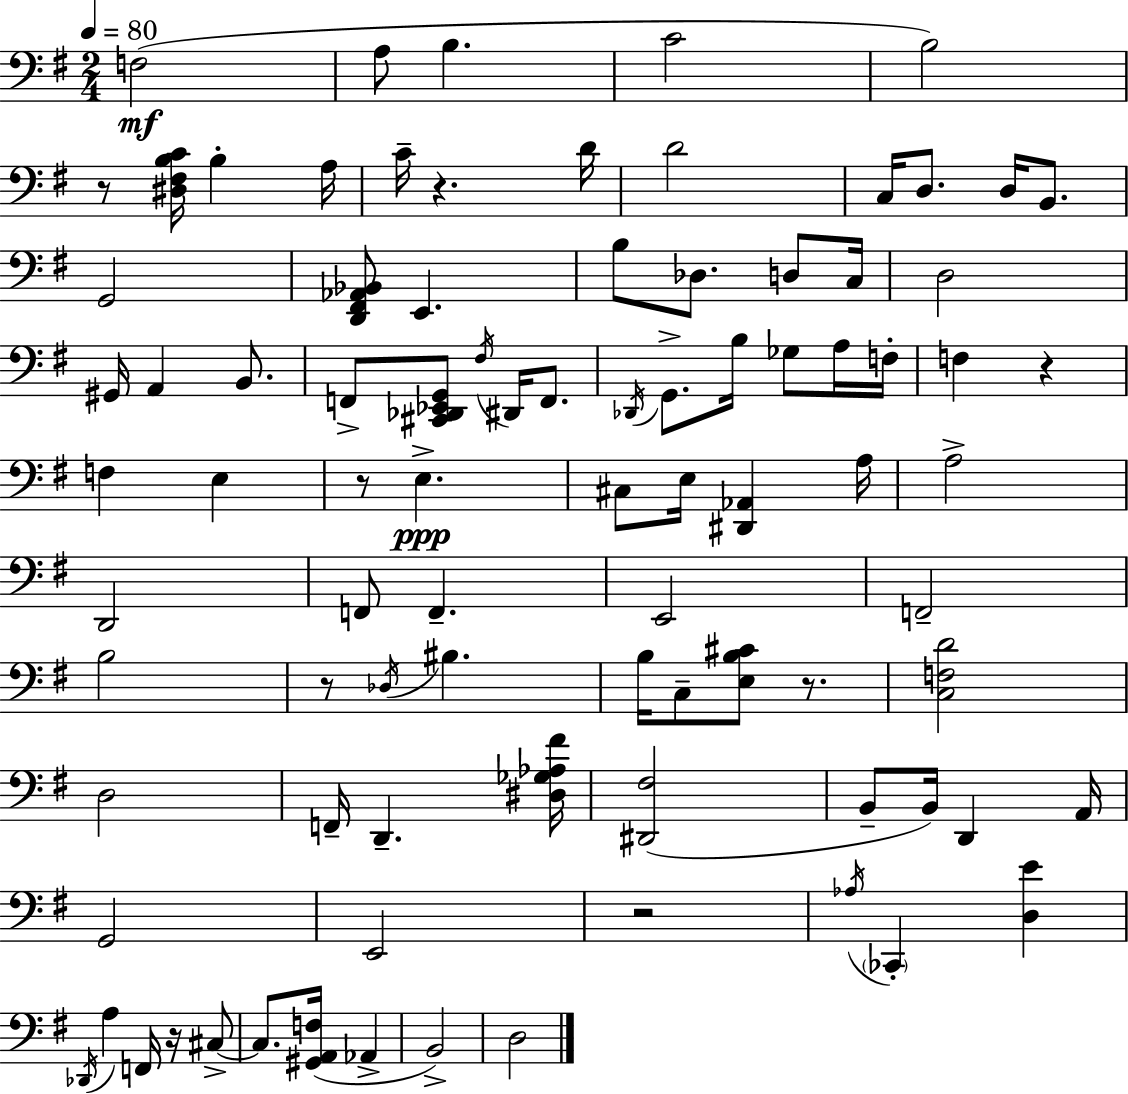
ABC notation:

X:1
T:
M:2/4
L:1/8
Q:1/4=80
K:Em clef=bass
(!mf!=F,4 | A, B,3 | C4 | B,4) |
z [^D,F,B,C]/2 .B,2 A,/2 | !tenuto!C/2 z3 D/2 | D4 | C,/2 D,3/2 D,/2 B,,3/2 |
G,,4 | [D,,F,,_A,,_B,,] E,,3 | B, _D,3/2 =D, C,/2 | D,4 |
^G,,/2 A,,2 B,,3/2 | !accent!=F,, [^C,,_D,,_E,,G,,] {/^F,/2} ^D,,/2 =F,,3/2 | {/_D,,/2} !accent!G,,3/2 B,/2 _G, A,/2 .=F,/2 | =F,2 z2 |
=F,2 E,2 | z !ppp!!accent!E,3 | ^C, E,/2 [^D,,_A,,]2 =A,/2 | !accent!A,4 |
D,,4 | =F,, !tenuto!=F,,3 | E,,4 | !tenuto!=F,,4 |
B,4 | z {/_D,/2} ^B,3 | B,/2 !tenuto!C, [E,B,^C] z3/2 | [C,=F,D]4 |
D,4 | !tenuto!=F,,/2 !tenuto!D,,3 [^D,_G,_A,^F]/2 | ([^D,,F,]4 | !tenuto!B,, B,,/2) D,,2 A,,/2 |
G,,4 | E,,4 | z4 | {/_A,/2} ._C,,2 [D,E]2 |
{/_D,,/2} A,2 =F,,/2 z/2 !accent!^C,- | ^C,3/2 ([^G,,A,,=F,]/2 !accent!_A,,2 | !accent!B,,4) | D,4 |]